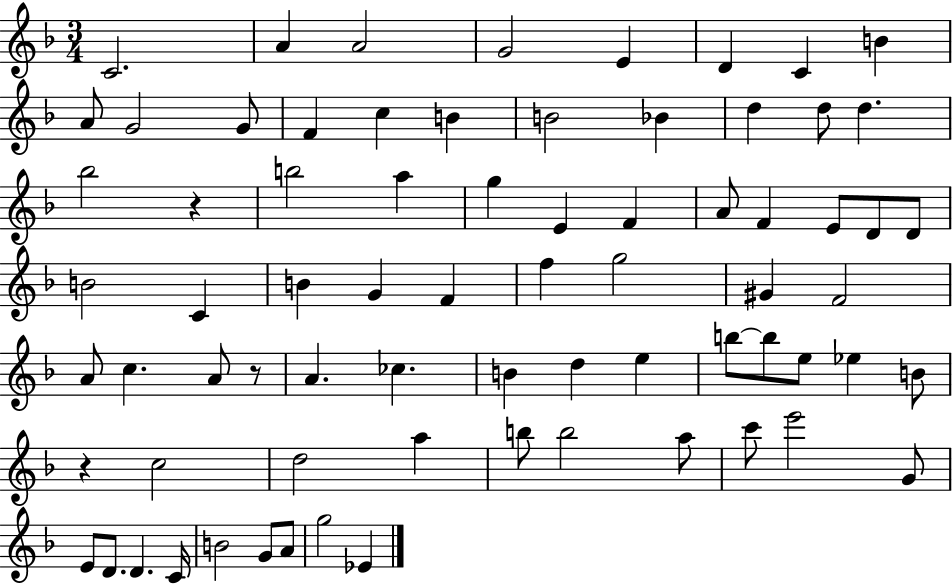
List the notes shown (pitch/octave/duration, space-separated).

C4/h. A4/q A4/h G4/h E4/q D4/q C4/q B4/q A4/e G4/h G4/e F4/q C5/q B4/q B4/h Bb4/q D5/q D5/e D5/q. Bb5/h R/q B5/h A5/q G5/q E4/q F4/q A4/e F4/q E4/e D4/e D4/e B4/h C4/q B4/q G4/q F4/q F5/q G5/h G#4/q F4/h A4/e C5/q. A4/e R/e A4/q. Cb5/q. B4/q D5/q E5/q B5/e B5/e E5/e Eb5/q B4/e R/q C5/h D5/h A5/q B5/e B5/h A5/e C6/e E6/h G4/e E4/e D4/e. D4/q. C4/s B4/h G4/e A4/e G5/h Eb4/q